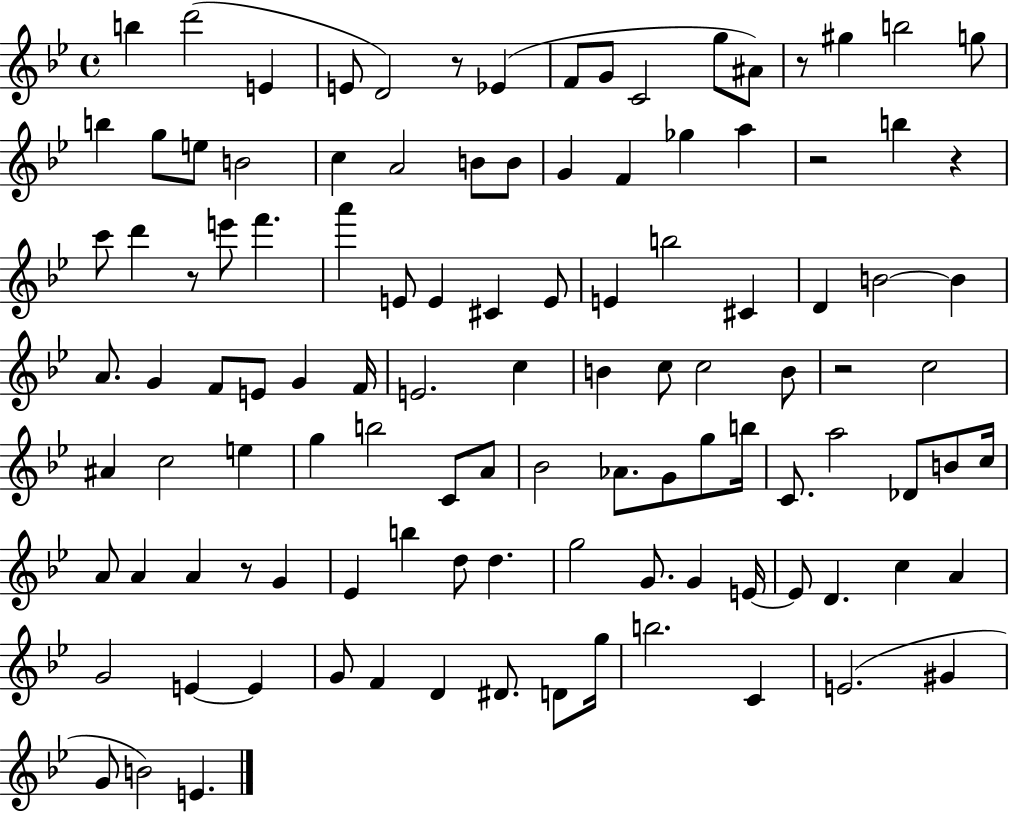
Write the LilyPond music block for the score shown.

{
  \clef treble
  \time 4/4
  \defaultTimeSignature
  \key bes \major
  b''4 d'''2( e'4 | e'8 d'2) r8 ees'4( | f'8 g'8 c'2 g''8 ais'8) | r8 gis''4 b''2 g''8 | \break b''4 g''8 e''8 b'2 | c''4 a'2 b'8 b'8 | g'4 f'4 ges''4 a''4 | r2 b''4 r4 | \break c'''8 d'''4 r8 e'''8 f'''4. | a'''4 e'8 e'4 cis'4 e'8 | e'4 b''2 cis'4 | d'4 b'2~ b'4 | \break a'8. g'4 f'8 e'8 g'4 f'16 | e'2. c''4 | b'4 c''8 c''2 b'8 | r2 c''2 | \break ais'4 c''2 e''4 | g''4 b''2 c'8 a'8 | bes'2 aes'8. g'8 g''8 b''16 | c'8. a''2 des'8 b'8 c''16 | \break a'8 a'4 a'4 r8 g'4 | ees'4 b''4 d''8 d''4. | g''2 g'8. g'4 e'16~ | e'8 d'4. c''4 a'4 | \break g'2 e'4~ e'4 | g'8 f'4 d'4 dis'8. d'8 g''16 | b''2. c'4 | e'2.( gis'4 | \break g'8 b'2) e'4. | \bar "|."
}